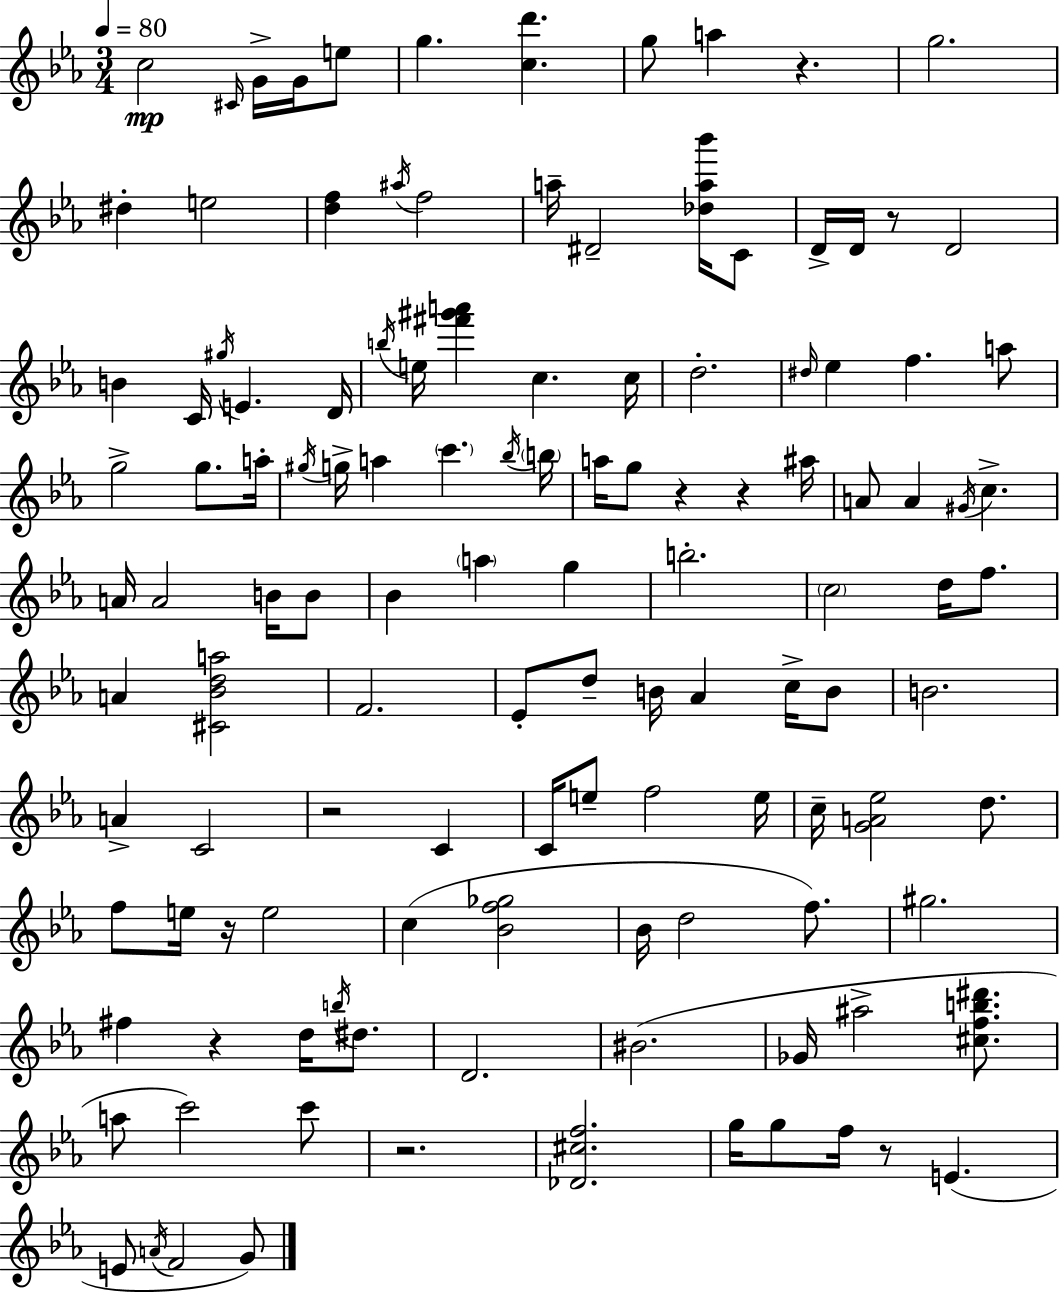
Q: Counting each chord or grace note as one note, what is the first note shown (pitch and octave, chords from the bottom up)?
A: C5